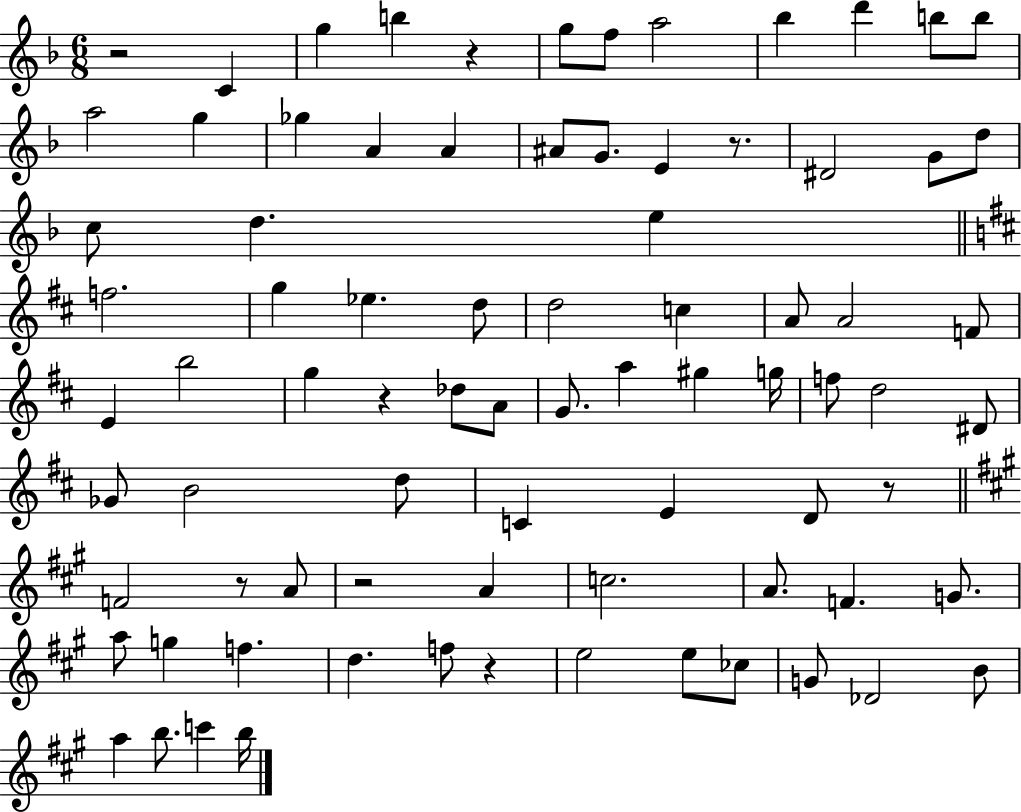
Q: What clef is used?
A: treble